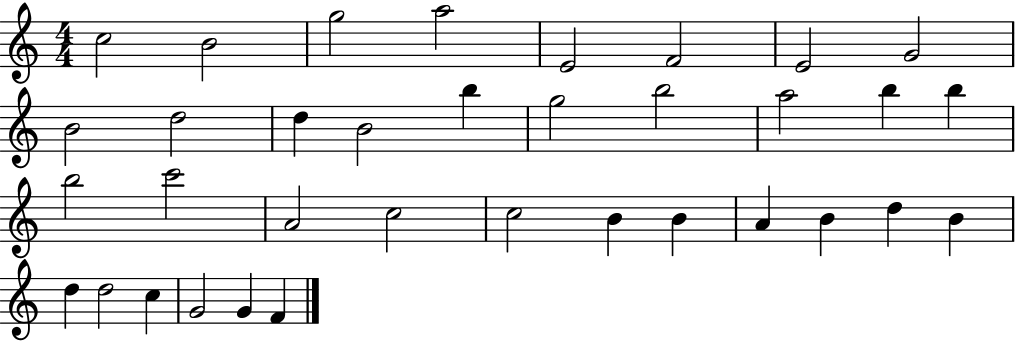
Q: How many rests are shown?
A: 0